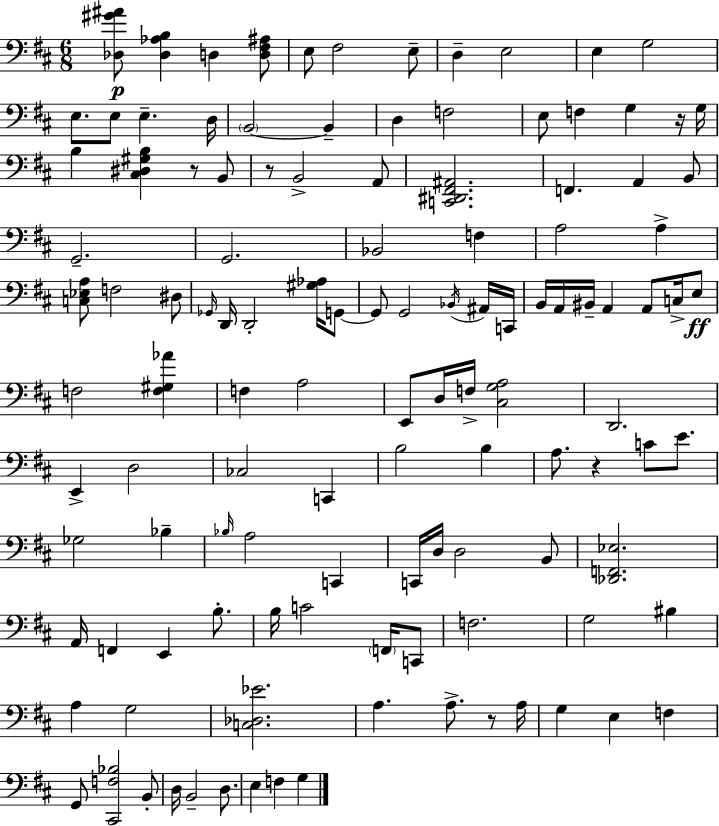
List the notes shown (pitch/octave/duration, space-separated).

[Db3,G#4,A#4]/e [Db3,Ab3,B3]/q D3/q [D3,F#3,A#3]/e E3/e F#3/h E3/e D3/q E3/h E3/q G3/h E3/e. E3/e E3/q. D3/s B2/h B2/q D3/q F3/h E3/e F3/q G3/q R/s G3/s B3/q [C#3,D#3,G#3,B3]/q R/e B2/e R/e B2/h A2/e [C2,D#2,F#2,A#2]/h. F2/q. A2/q B2/e G2/h. G2/h. Bb2/h F3/q A3/h A3/q [C3,Eb3,A3]/e F3/h D#3/e {Gb2/s} D2/s D2/h [G#3,Ab3]/s G2/e G2/e G2/h {Bb2/s} A#2/s C2/s B2/s A2/s B#2/s A2/q A2/e C3/s E3/e F3/h [F3,G#3,Ab4]/q F3/q A3/h E2/e D3/s F3/s [C#3,G3,A3]/h D2/h. E2/q D3/h Cb3/h C2/q B3/h B3/q A3/e. R/q C4/e E4/e. Gb3/h Bb3/q {Bb3/s} A3/h C2/q C2/s D3/s D3/h B2/e [Db2,F2,Eb3]/h. A2/s F2/q E2/q B3/e. B3/s C4/h F2/s C2/e F3/h. G3/h B#3/q A3/q G3/h [C3,Db3,Eb4]/h. A3/q. A3/e. R/e A3/s G3/q E3/q F3/q G2/e [C#2,F3,Bb3]/h B2/e D3/s B2/h D3/e. E3/q F3/q G3/q